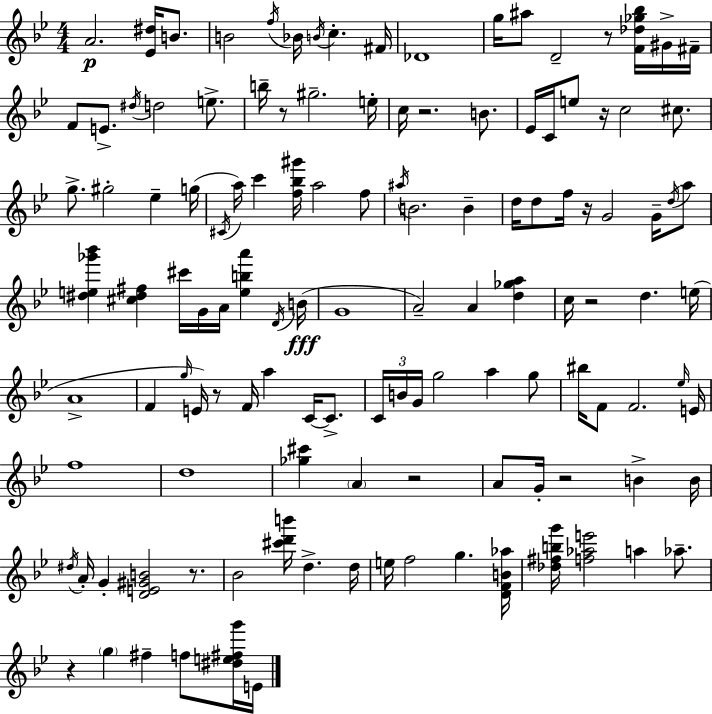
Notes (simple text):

A4/h. [Eb4,D#5]/s B4/e. B4/h {F5/s} Bb4/s {B4/s} C5/q. F#4/s Db4/w G5/s A#5/e D4/h R/e [F4,Db5,Gb5,Bb5]/s G#4/s F#4/s F4/e E4/e. {D#5/s} D5/h E5/e. B5/s R/e G#5/h. E5/s C5/s R/h. B4/e. Eb4/s C4/s E5/e R/s C5/h C#5/e. G5/e. G#5/h Eb5/q G5/s {C#4/s} A5/s C6/q [F5,Bb5,G#6]/s A5/h F5/e {A#5/s} B4/h. B4/q D5/s D5/e F5/s R/s G4/h G4/s {D5/s} A5/e [D#5,E5,Gb6,Bb6]/q [C#5,D#5,F#5]/q C#6/s G4/s A4/s [E5,B5,A6]/q {D4/s} B4/s G4/w A4/h A4/q [D5,Gb5,A5]/q C5/s R/h D5/q. E5/s A4/w F4/q {G5/s} E4/s R/e F4/s A5/q C4/s C4/e. 3(C4/s B4/s G4/s) G5/h A5/q G5/e B#5/s F4/e F4/h. {Eb5/s} E4/s F5/w D5/w [Gb5,C#6]/q A4/q R/h A4/e G4/s R/h B4/q B4/s {D#5/s} A4/s G4/q [D4,E4,G#4,B4]/h R/e. Bb4/h [C#6,D6,B6]/s D5/q. D5/s E5/s F5/h G5/q. [D4,F4,B4,Ab5]/s [Db5,F#5,B5,G6]/s [F5,Ab5,E6]/h A5/q Ab5/e. R/q G5/q F#5/q F5/e [D#5,E5,F#5,G6]/s E4/s